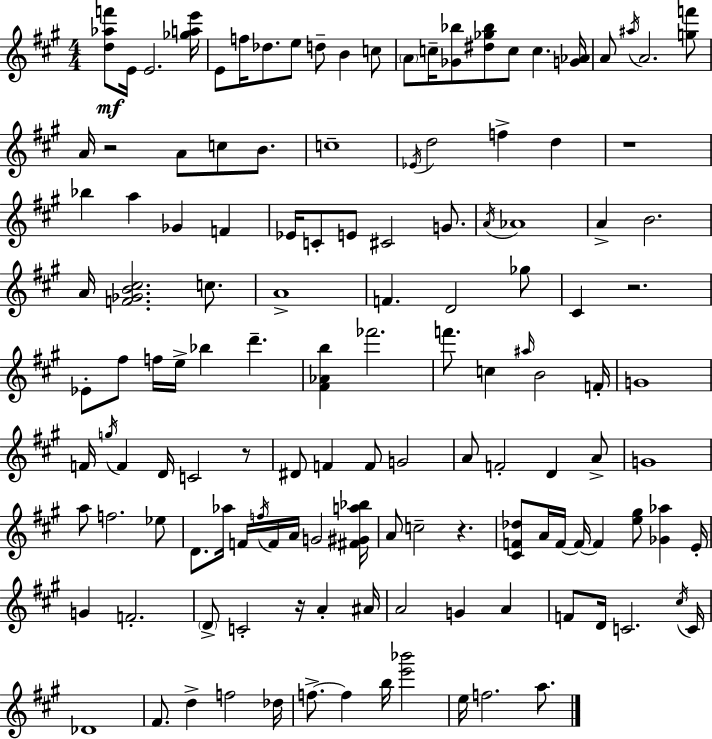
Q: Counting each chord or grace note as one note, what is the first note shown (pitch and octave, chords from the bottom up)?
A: [D5,Ab5,F6]